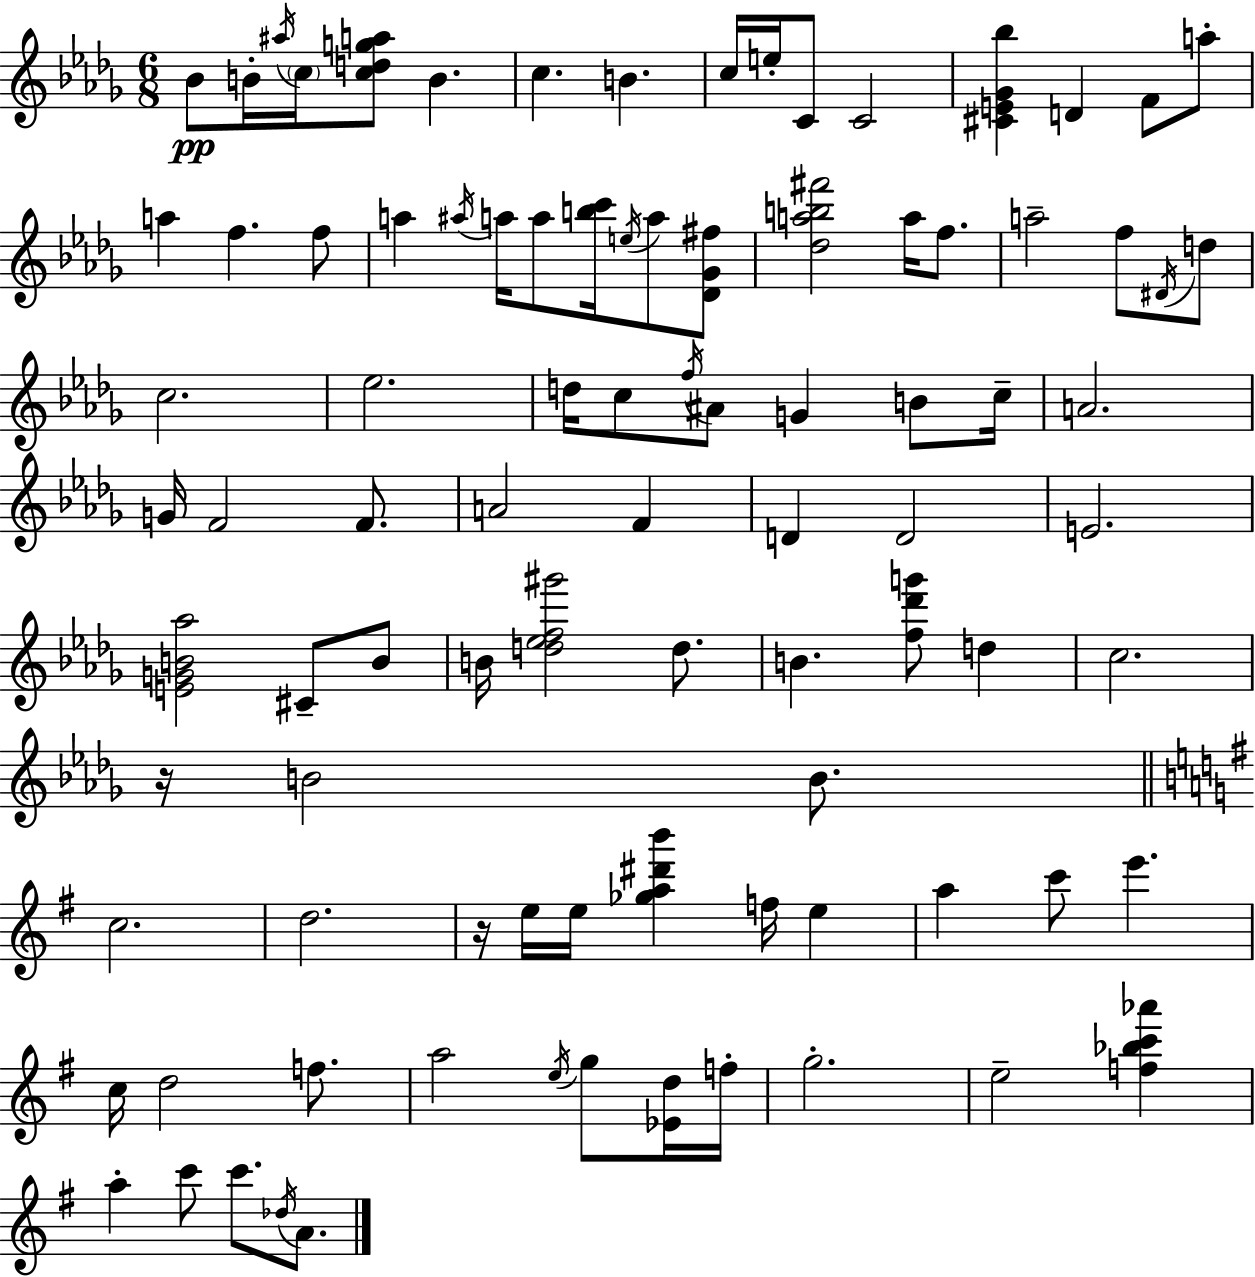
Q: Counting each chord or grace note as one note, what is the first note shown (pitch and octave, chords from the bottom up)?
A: Bb4